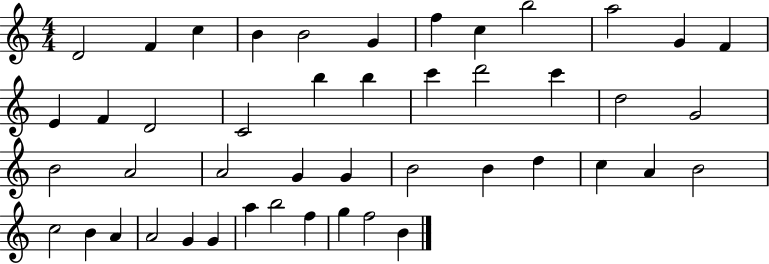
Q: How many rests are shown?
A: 0